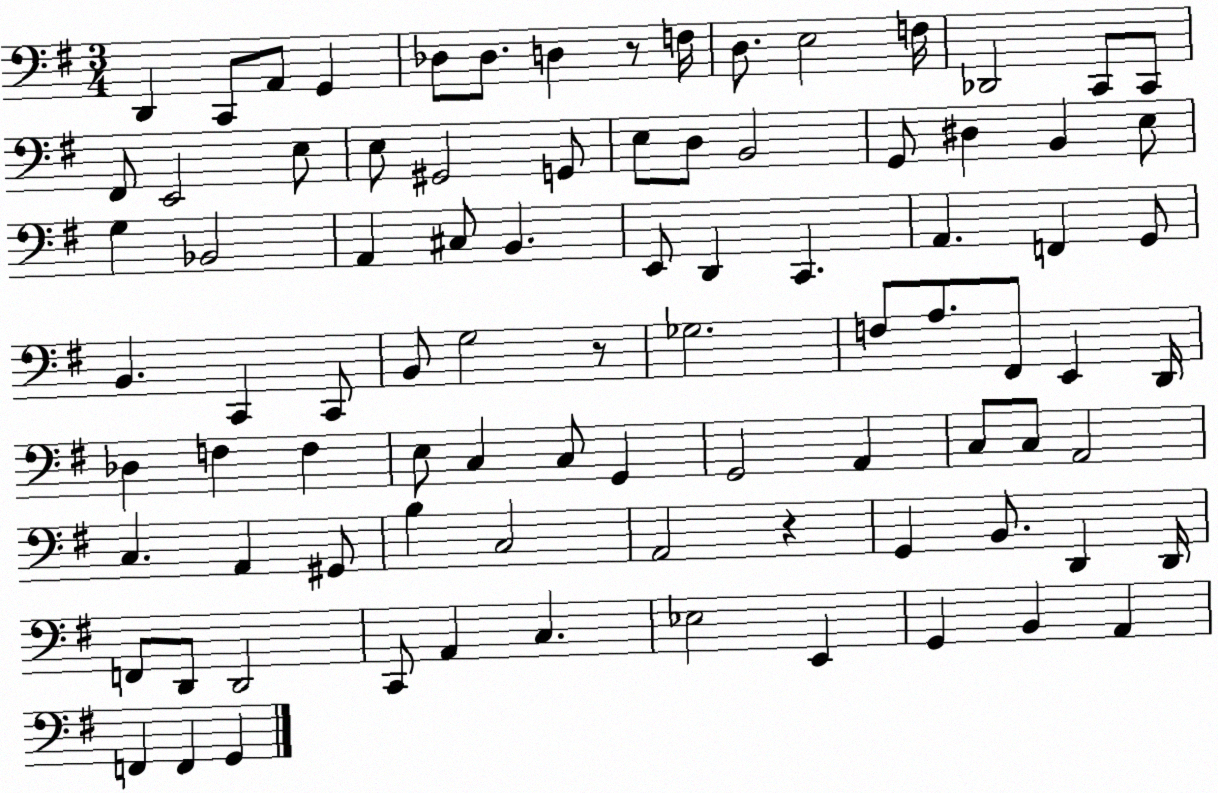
X:1
T:
M:3/4
L:1/8
K:G clef=bass
D,,2 C,, A,, G,,2 | _D, _D,3/2 =D,2 z =F,/2 | D,3/2 E,4 =F,/2 | _D,,4 C,, C,, |
F,, E,,4 E, | E, ^G,,4 =G,, | E, D, B,,4 | G,, ^D,2 B,,2 E, |
G,2 _B,,4 | A,,2 ^C, B,,3 | E,, D,,2 C,,3 | A,,3 =F,,2 G,, |
B,,3 C,,2 C,, | B,, G,4 z | _G,6 | =F, A,3/2 ^F,, E,,2 D,,/2 |
_D,2 =F,2 =F,2 | E, C,2 C, G,,2 | G,,4 A,,2 | C, C, A,,4 |
C,3 A,,2 ^G,, | B,2 C,4 | A,,4 z2 | G,,2 B,,3/2 D,,2 D,,/2 |
=F,, D,, D,,4 | C,, A,,2 C,3 | _E,4 =E,,2 | G,,2 B,,2 A,,2 |
=F,,2 =F,,2 G,,2 |]